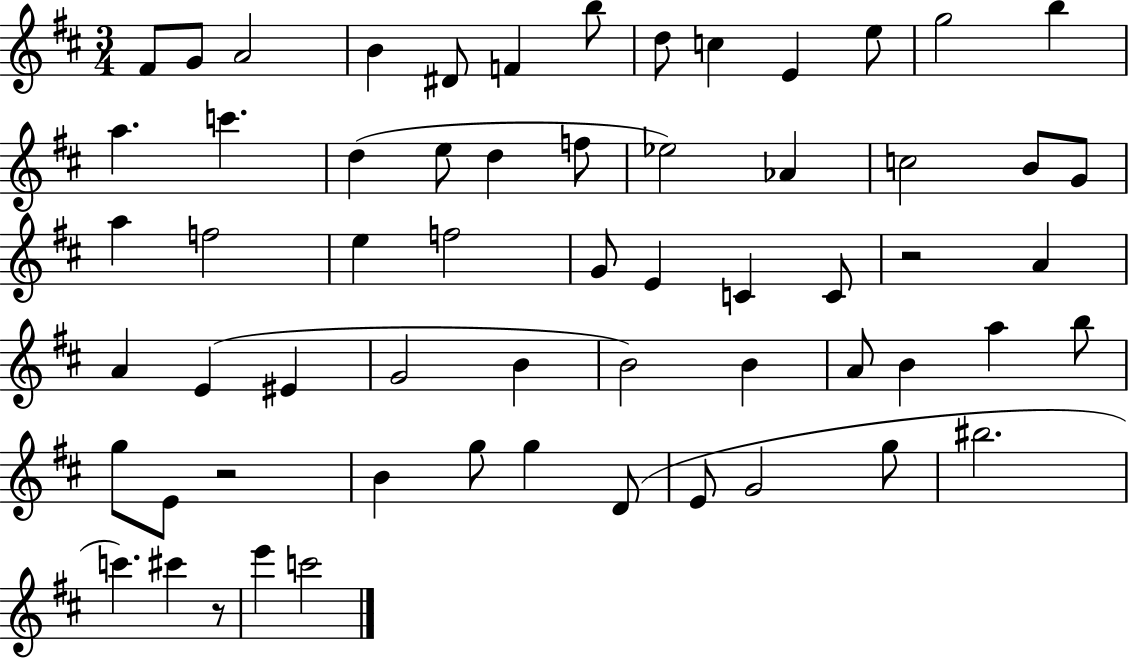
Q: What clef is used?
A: treble